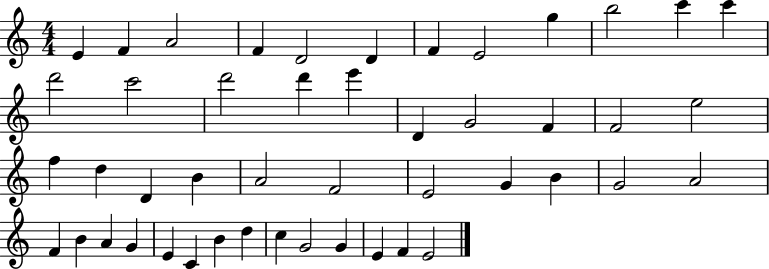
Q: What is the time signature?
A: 4/4